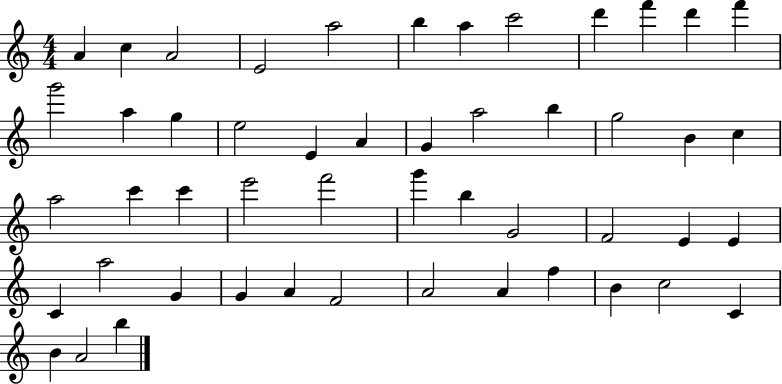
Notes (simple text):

A4/q C5/q A4/h E4/h A5/h B5/q A5/q C6/h D6/q F6/q D6/q F6/q G6/h A5/q G5/q E5/h E4/q A4/q G4/q A5/h B5/q G5/h B4/q C5/q A5/h C6/q C6/q E6/h F6/h G6/q B5/q G4/h F4/h E4/q E4/q C4/q A5/h G4/q G4/q A4/q F4/h A4/h A4/q F5/q B4/q C5/h C4/q B4/q A4/h B5/q